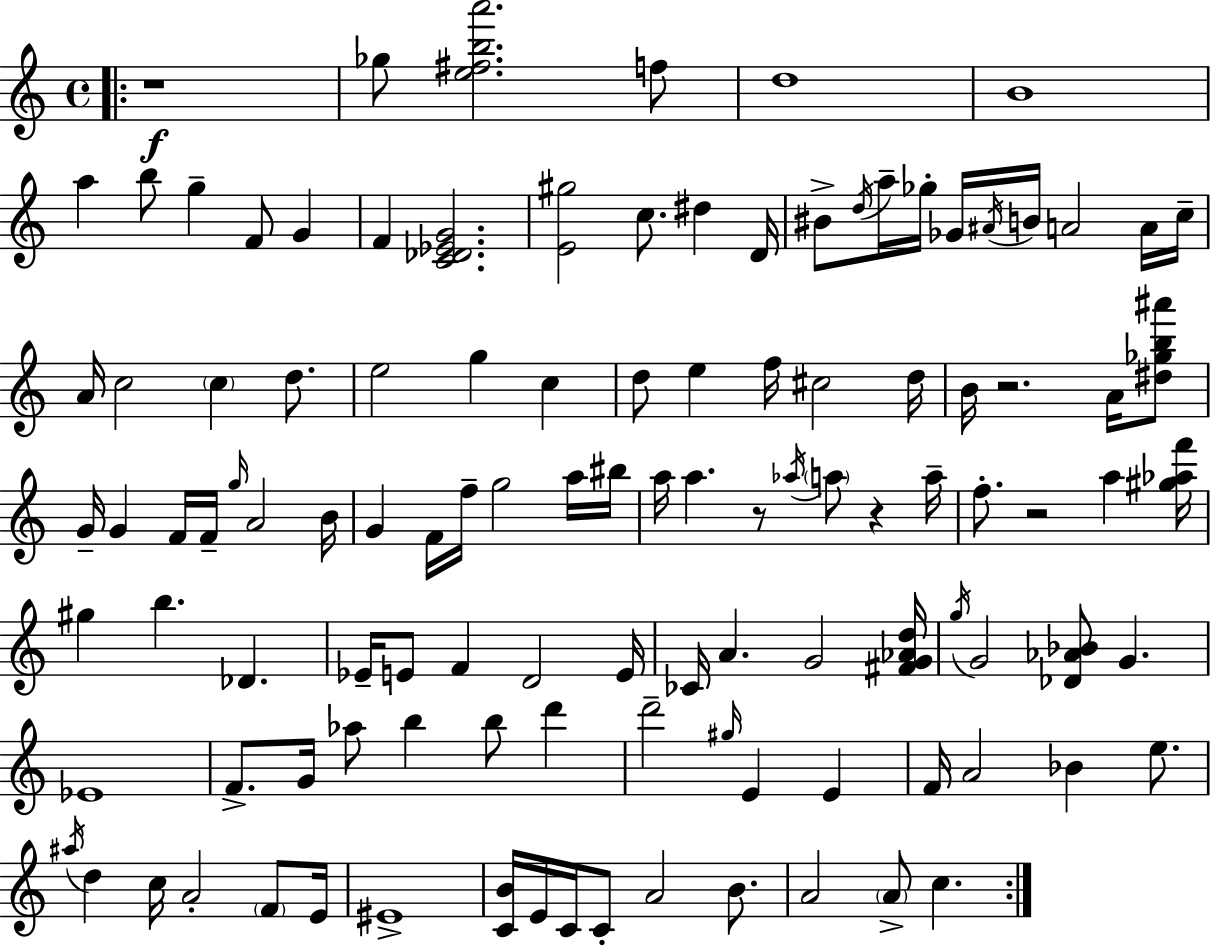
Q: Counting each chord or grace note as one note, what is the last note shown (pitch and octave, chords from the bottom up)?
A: C5